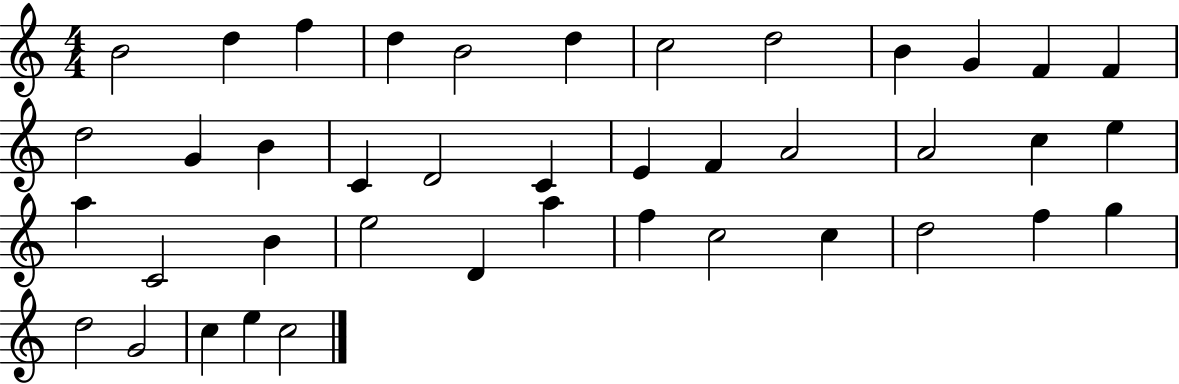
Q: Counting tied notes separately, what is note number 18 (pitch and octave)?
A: C4